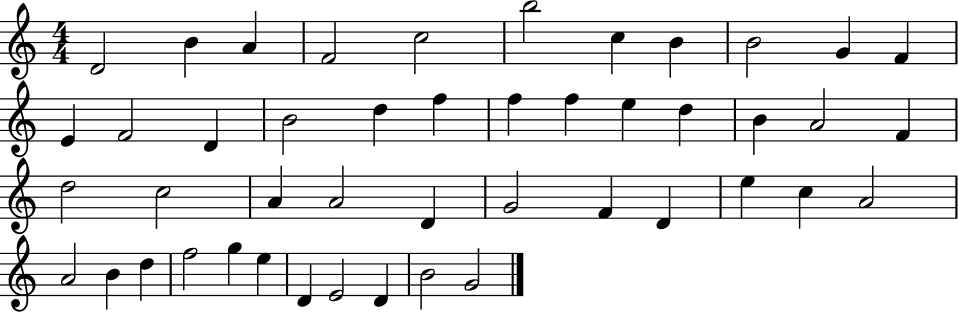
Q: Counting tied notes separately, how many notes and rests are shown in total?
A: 46